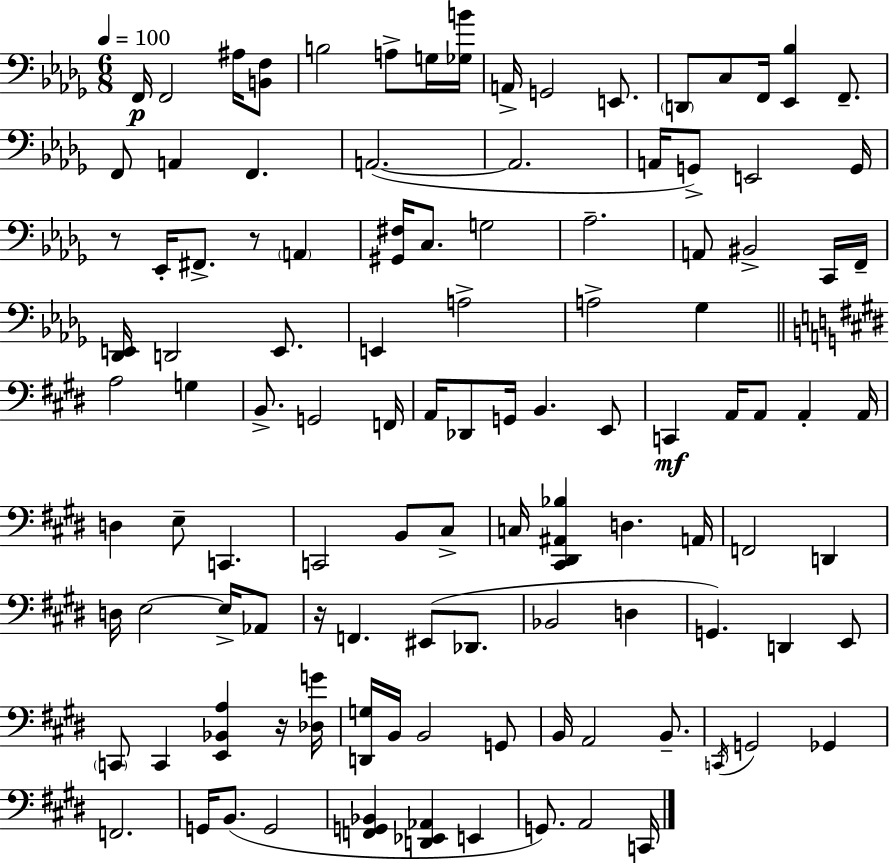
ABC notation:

X:1
T:
M:6/8
L:1/8
Q:1/4=100
K:Bbm clef=bass
!p!F,,/2 F,,4 ^A,/2 [=B,,F,] | =B,4 !accent!=A, =G,/2 [_G,=B]/2 | !accent!=A,,/2 =G,,4 =E,,3/2 | =D,, C, F,,/2 [E,,B,]2 !tenuto!F,,3/2 |
F,, =A,,2 F,,3 | (=A,,6- | =A,,6 | =A,,/2 !accent!=G,,) =E,,4 =G,,/2 |
z .E,,/2 !accent!^F,,3/2 z =A,,2 | [^G,,^F,]/2 C,3/2 =G,4 | !tenuto!A,6 | =A,, !accent!^B,,4 C,,/2 !tenuto!F,,/2 |
[D,,=E,,]/2 =D,,4 =E,,3/2 | =E,,2 !accent!=A,4 | !accent!=A,4 G,2 ||
K:E clef=bass
A,4 =G,2 | !accent!B,,3/2 =G,,4 =F,,/2 | A,,/2 _D,, =G,,/2 B,,3 E,, | !mf!=C,,2 A,,/2 A,, .A,,2 A,,/2 |
=D,2 !tenuto!E, =C,,3 | =C,,4 B,, !accent!^C, | =C,/2 [^C,,D,,^A,,_B,]2 =D,3 =A,,/2 | =F,,4 =D,,2 |
=D,/2 E,4- !accent!E,/2 _A,, | z/2 =F,,3 (^E,, _D,,3/2 | _B,,4 =D,2 | =G,,3) =D,,2 E,, |
=C,, =C,,2 [E,,_B,,A,]2 z/2 [_D,=G]/2 | [=D,,=G,]/2 B,,/2 B,,4 =G,, | B,,/2 A,,4 !tenuto!B,,3/2 | {/=C,,/2} =G,,4 _G,,2 |
=F,,6 | =G,,/2 (B,,3/2 =G,,4 | [=F,,=G,,_B,,]2 [=D,,_E,,_A,,]2 =E,,2 | =G,,3/2) A,,4 =C,,/2 |]